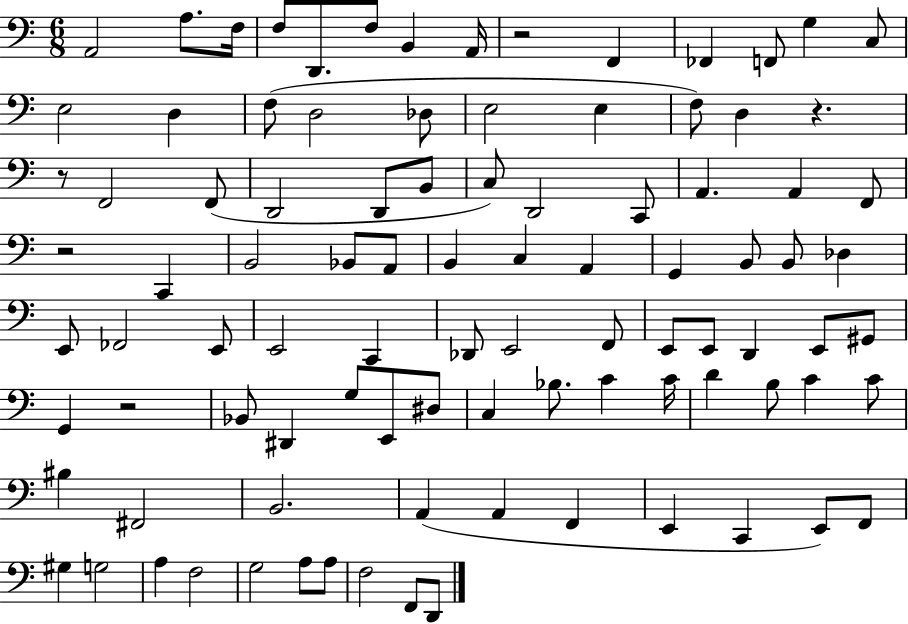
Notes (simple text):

A2/h A3/e. F3/s F3/e D2/e. F3/e B2/q A2/s R/h F2/q Fb2/q F2/e G3/q C3/e E3/h D3/q F3/e D3/h Db3/e E3/h E3/q F3/e D3/q R/q. R/e F2/h F2/e D2/h D2/e B2/e C3/e D2/h C2/e A2/q. A2/q F2/e R/h C2/q B2/h Bb2/e A2/e B2/q C3/q A2/q G2/q B2/e B2/e Db3/q E2/e Fb2/h E2/e E2/h C2/q Db2/e E2/h F2/e E2/e E2/e D2/q E2/e G#2/e G2/q R/h Bb2/e D#2/q G3/e E2/e D#3/e C3/q Bb3/e. C4/q C4/s D4/q B3/e C4/q C4/e B#3/q F#2/h B2/h. A2/q A2/q F2/q E2/q C2/q E2/e F2/e G#3/q G3/h A3/q F3/h G3/h A3/e A3/e F3/h F2/e D2/e